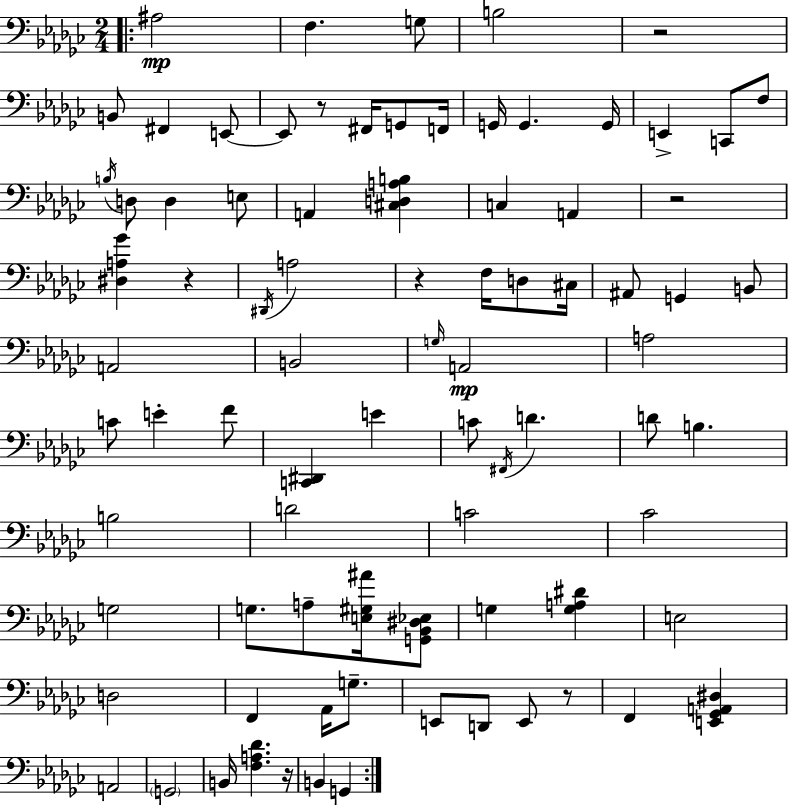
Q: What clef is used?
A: bass